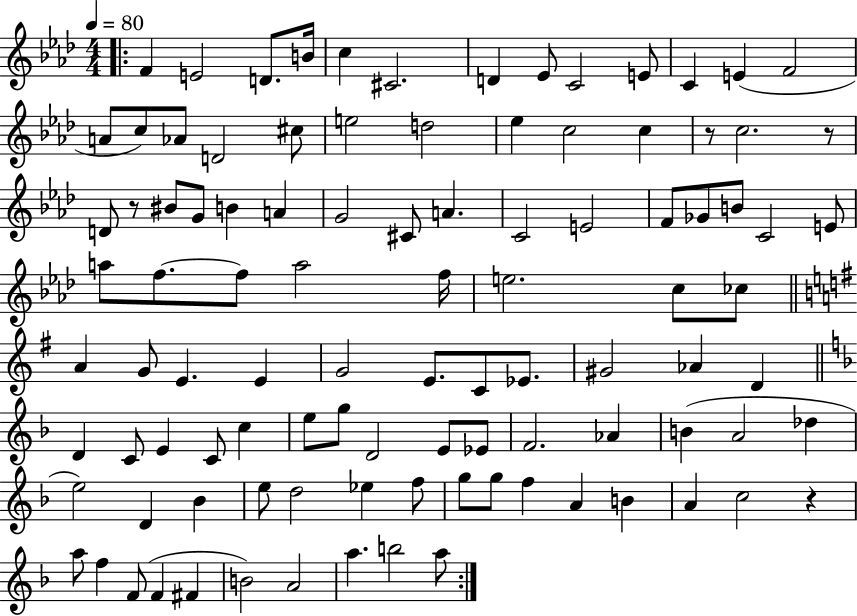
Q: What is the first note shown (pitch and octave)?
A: F4